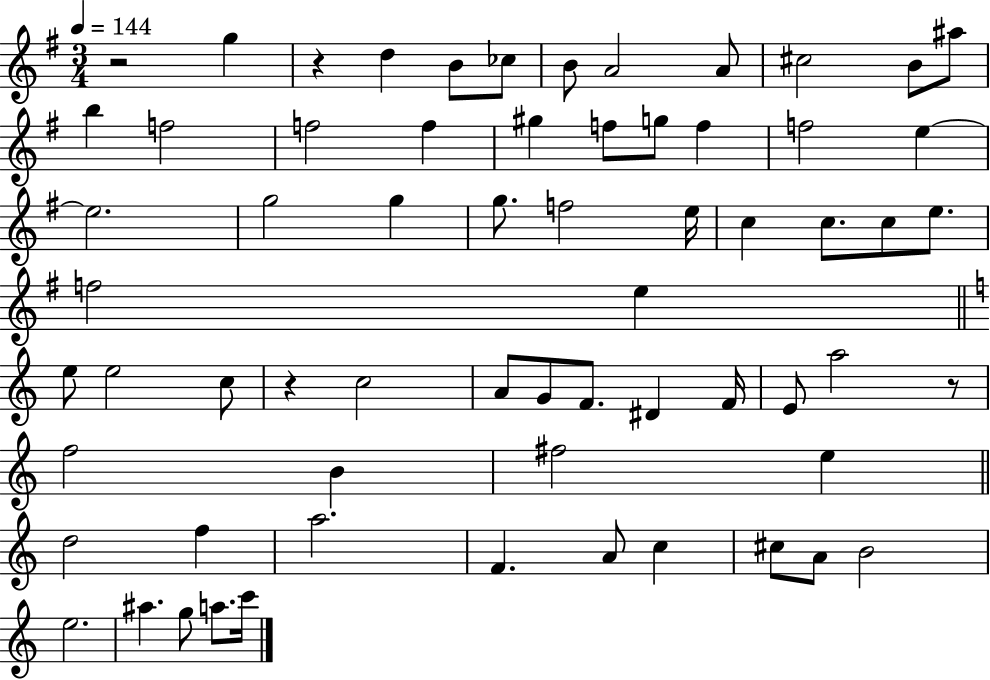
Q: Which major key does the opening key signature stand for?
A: G major